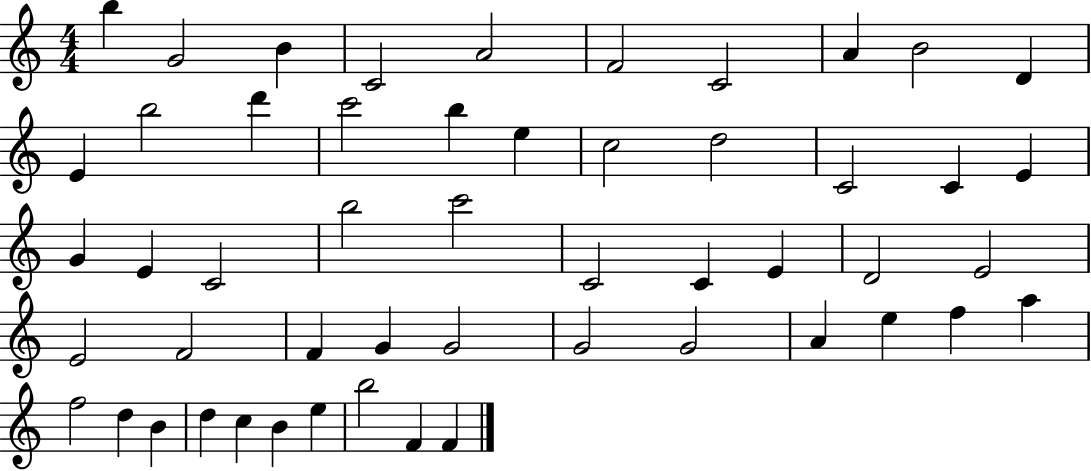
X:1
T:
M:4/4
L:1/8
K:C
b2 G4 B2 | C4 A4 | F4 C4 | A2 B4 D2 |
E2 b4 d'2 | c'4 b2 e2 | c4 d4 | C4 C2 E2 |
G2 E2 C4 | b4 c'4 | C4 C2 E2 | D4 E4 |
E4 F4 | F2 G2 G4 | G4 G4 | A2 e2 f2 a2 |
f4 d2 B2 | d2 c2 B2 e2 | b4 F2 F2 |]